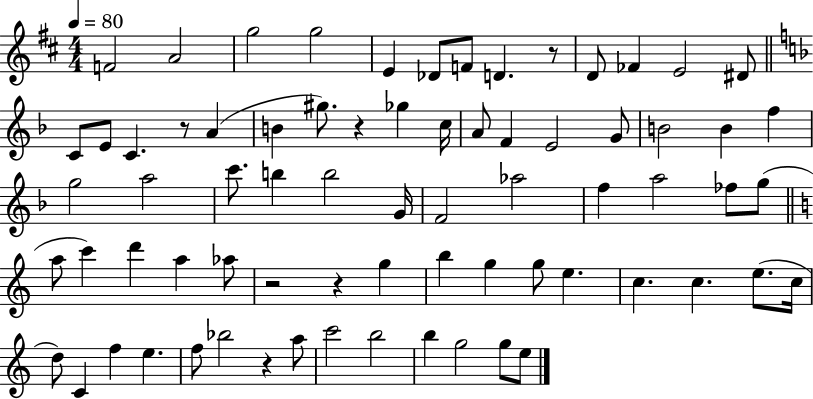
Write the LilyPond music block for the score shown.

{
  \clef treble
  \numericTimeSignature
  \time 4/4
  \key d \major
  \tempo 4 = 80
  f'2 a'2 | g''2 g''2 | e'4 des'8 f'8 d'4. r8 | d'8 fes'4 e'2 dis'8 | \break \bar "||" \break \key d \minor c'8 e'8 c'4. r8 a'4( | b'4 gis''8.) r4 ges''4 c''16 | a'8 f'4 e'2 g'8 | b'2 b'4 f''4 | \break g''2 a''2 | c'''8. b''4 b''2 g'16 | f'2 aes''2 | f''4 a''2 fes''8 g''8( | \break \bar "||" \break \key a \minor a''8 c'''4) d'''4 a''4 aes''8 | r2 r4 g''4 | b''4 g''4 g''8 e''4. | c''4. c''4. e''8.( c''16 | \break d''8) c'4 f''4 e''4. | f''8 bes''2 r4 a''8 | c'''2 b''2 | b''4 g''2 g''8 e''8 | \break \bar "|."
}